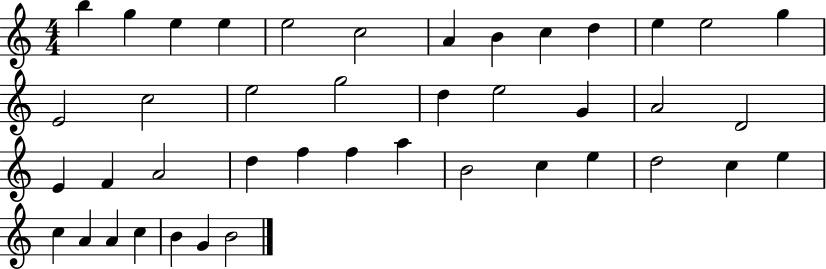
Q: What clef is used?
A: treble